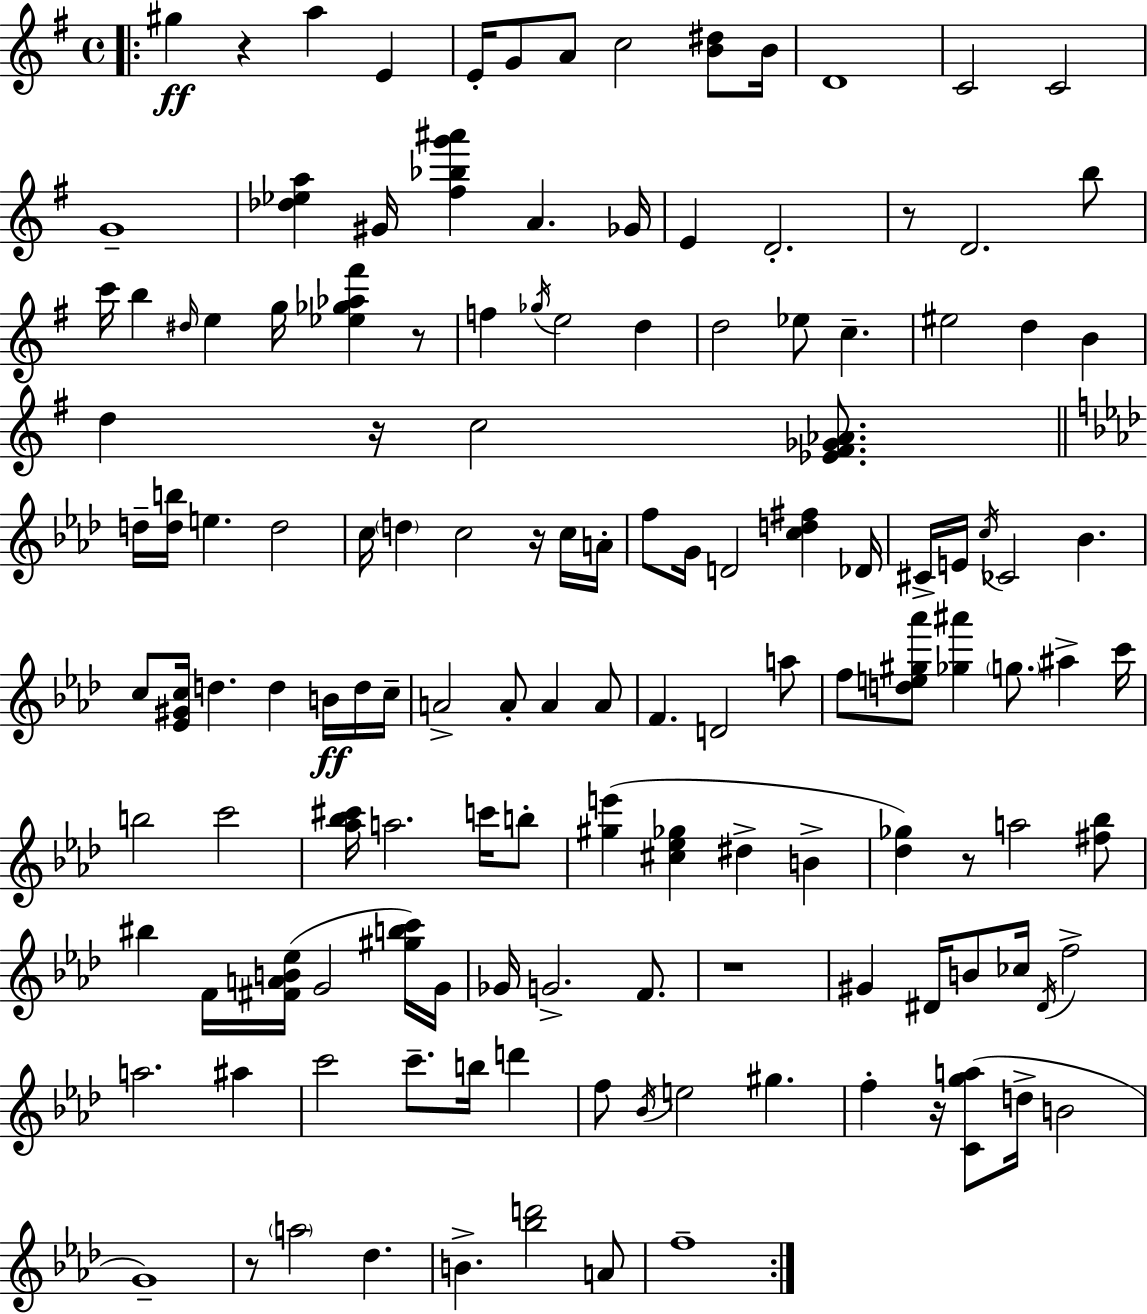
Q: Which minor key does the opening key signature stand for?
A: E minor